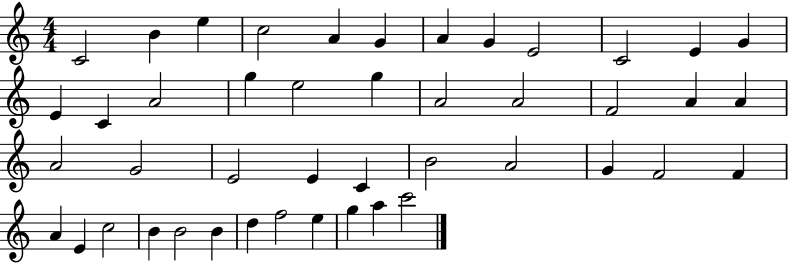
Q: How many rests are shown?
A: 0